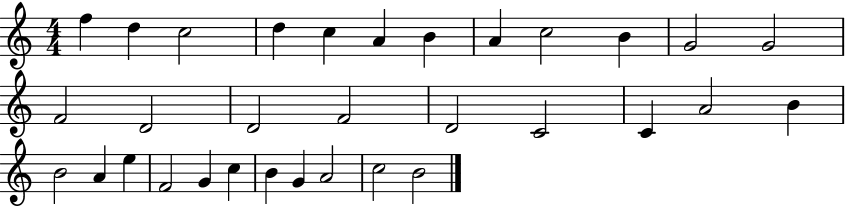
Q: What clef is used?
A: treble